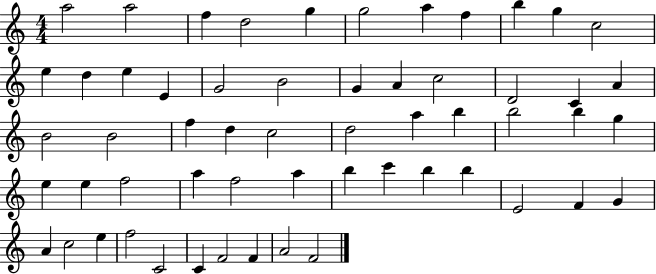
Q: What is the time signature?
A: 4/4